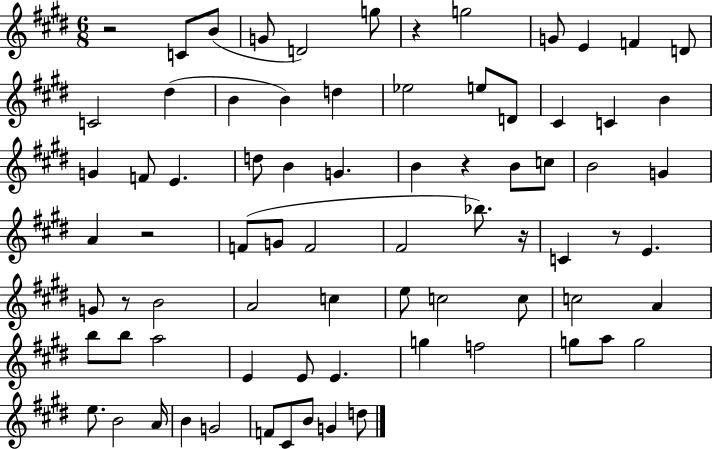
{
  \clef treble
  \numericTimeSignature
  \time 6/8
  \key e \major
  r2 c'8 b'8( | g'8 d'2) g''8 | r4 g''2 | g'8 e'4 f'4 d'8 | \break c'2 dis''4( | b'4 b'4) d''4 | ees''2 e''8 d'8 | cis'4 c'4 b'4 | \break g'4 f'8 e'4. | d''8 b'4 g'4. | b'4 r4 b'8 c''8 | b'2 g'4 | \break a'4 r2 | f'8( g'8 f'2 | fis'2 bes''8.) r16 | c'4 r8 e'4. | \break g'8 r8 b'2 | a'2 c''4 | e''8 c''2 c''8 | c''2 a'4 | \break b''8 b''8 a''2 | e'4 e'8 e'4. | g''4 f''2 | g''8 a''8 g''2 | \break e''8. b'2 a'16 | b'4 g'2 | f'8 cis'8 b'8 g'4 d''8 | \bar "|."
}